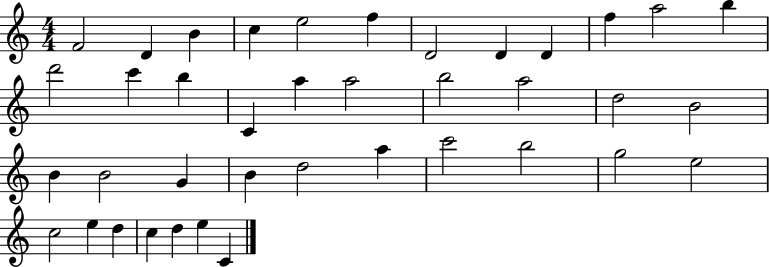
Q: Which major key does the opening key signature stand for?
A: C major